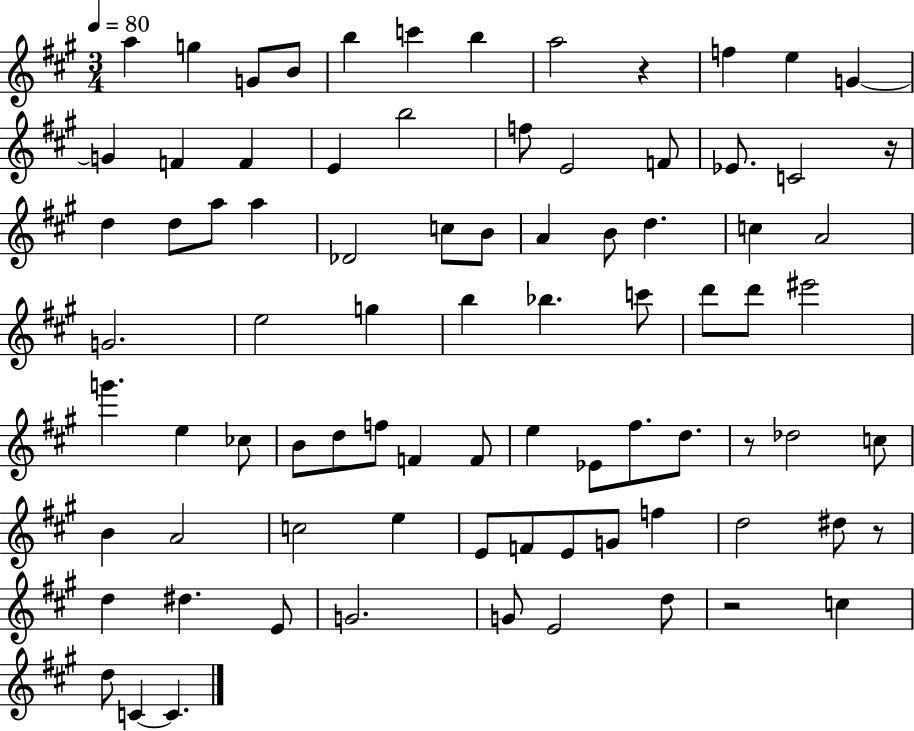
A5/q G5/q G4/e B4/e B5/q C6/q B5/q A5/h R/q F5/q E5/q G4/q G4/q F4/q F4/q E4/q B5/h F5/e E4/h F4/e Eb4/e. C4/h R/s D5/q D5/e A5/e A5/q Db4/h C5/e B4/e A4/q B4/e D5/q. C5/q A4/h G4/h. E5/h G5/q B5/q Bb5/q. C6/e D6/e D6/e E#6/h G6/q. E5/q Cb5/e B4/e D5/e F5/e F4/q F4/e E5/q Eb4/e F#5/e. D5/e. R/e Db5/h C5/e B4/q A4/h C5/h E5/q E4/e F4/e E4/e G4/e F5/q D5/h D#5/e R/e D5/q D#5/q. E4/e G4/h. G4/e E4/h D5/e R/h C5/q D5/e C4/q C4/q.